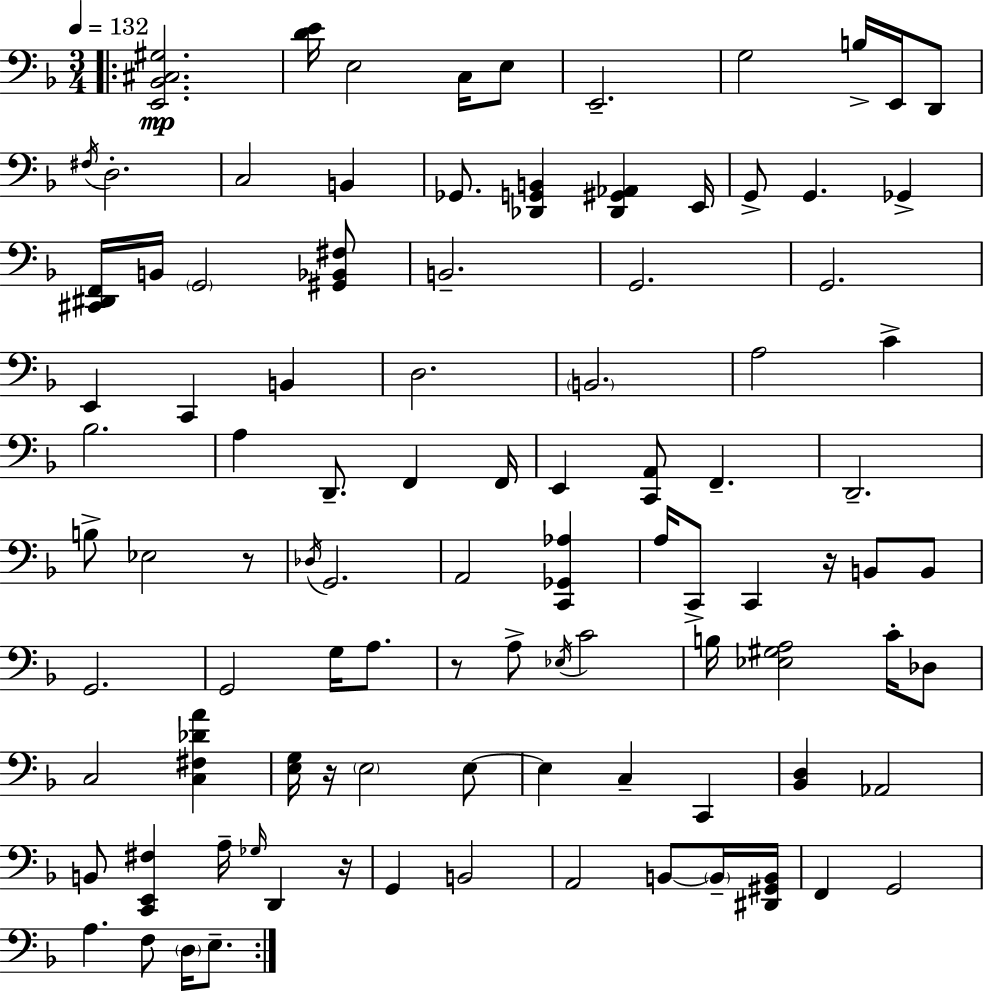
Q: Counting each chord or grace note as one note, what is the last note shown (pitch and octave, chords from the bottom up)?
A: E3